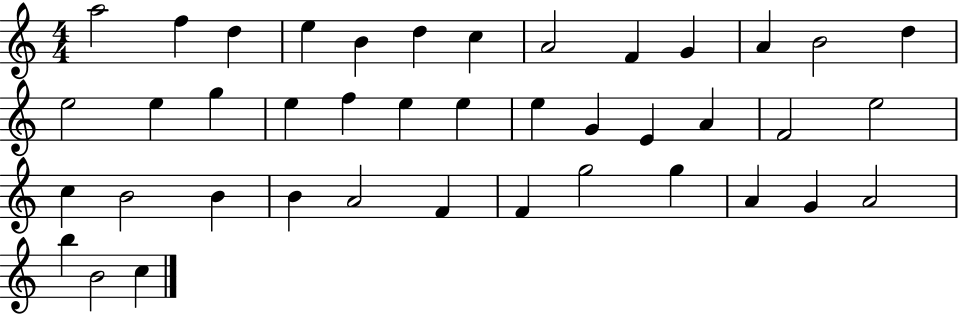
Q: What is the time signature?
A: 4/4